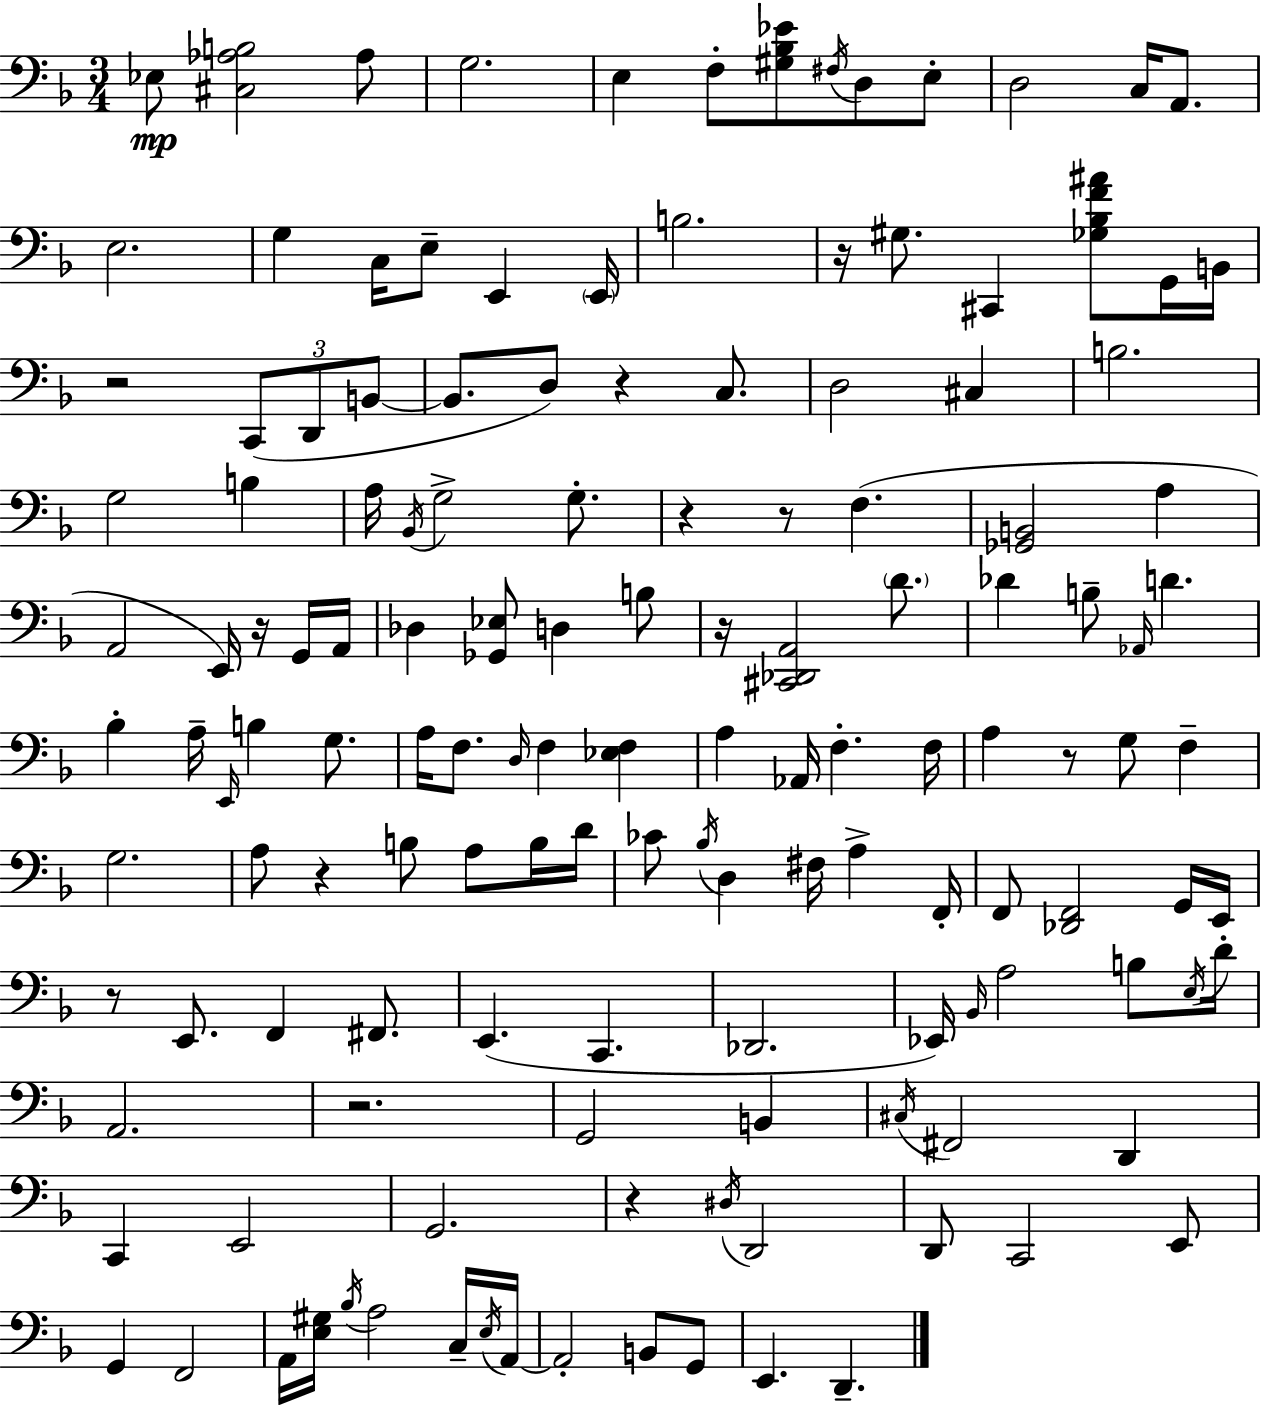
X:1
T:
M:3/4
L:1/8
K:Dm clef=bass
!mp!_E, [^C,_A,=B,]4 _A, | G,6 | E,2 .F, [^G,B,_E] {/^F,/2} D, .=E, | D,4 C,/2 A,,3/2 |
E,6 | G,2 C,/2 !tenuto!E, E,,2 E,,/2 | =B,6 | z/2 ^G,3/2 ^C,,2 [_G,B,F^A] =G,,/2 =B,,/2 |
z4 (3(C,, D,, =B,,- | =B,,3/2 D,) z2 C,3/2 | D,4 ^C,2 | =B,6 |
G,4 =B,2 | A,/2 {/B,,/2} !accent!G,4 .G,3/2 | z2 z (F,3 | [_G,,=B,,]4 A,2 |
A,,4 E,,/2) z/2 G,,/2 A,,/2 | _D,2 [_G,,_E,] =D,2 =B, | z/2 [^C,,_D,,A,,]4 =D3/2 | _D2 !tenuto!=B, {_A,,/2} =D3 |
.B,2 !tenuto!A,/2 {E,,/2} =B,2 G,3/2 | A,/2 F,3/2 {D,/2} F,2 [_E,F,]2 | A,2 _A,,/2 .F,3 F,/2 | A,2 z G, !tenuto!F,2 |
G,6 | A, z2 =B, A, =B,/2 D/2 | _C {/B,/2} D,2 ^F,/2 !accent!A,2 .=F,,/2 | F,, [_D,,F,,]4 G,,/2 E,,/2 |
z E,,3/2 F,,2 ^F,,3/2 | (E,,3 C,,3 | _D,,6 | _E,,/2) {B,,/2} A,4 =B, {/=E,/2} .D/2 |
A,,6 | z6 | G,,4 =B,,2 | {/^C,/2} ^F,,4 D,,2 |
C,,2 E,,4 | G,,6 | z2 {/^D,/2} =D,,4 | D,, C,,4 E,, |
G,,2 F,,4 | A,,/2 [E,^G,]/2 {/B,/2} A,4 !tenuto!C,/2 {/E,/2} A,,/2- | .A,,4 =B,, G,, | E,,3 !tenuto!D,,3 |]